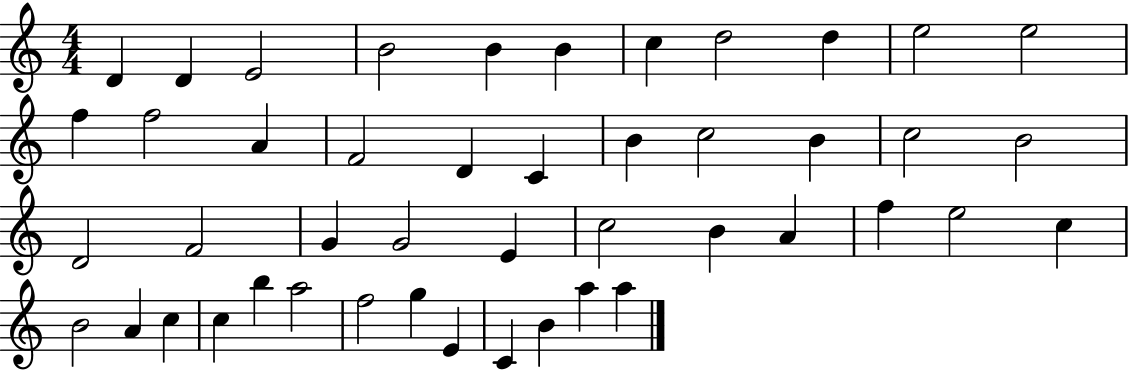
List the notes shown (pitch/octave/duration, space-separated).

D4/q D4/q E4/h B4/h B4/q B4/q C5/q D5/h D5/q E5/h E5/h F5/q F5/h A4/q F4/h D4/q C4/q B4/q C5/h B4/q C5/h B4/h D4/h F4/h G4/q G4/h E4/q C5/h B4/q A4/q F5/q E5/h C5/q B4/h A4/q C5/q C5/q B5/q A5/h F5/h G5/q E4/q C4/q B4/q A5/q A5/q